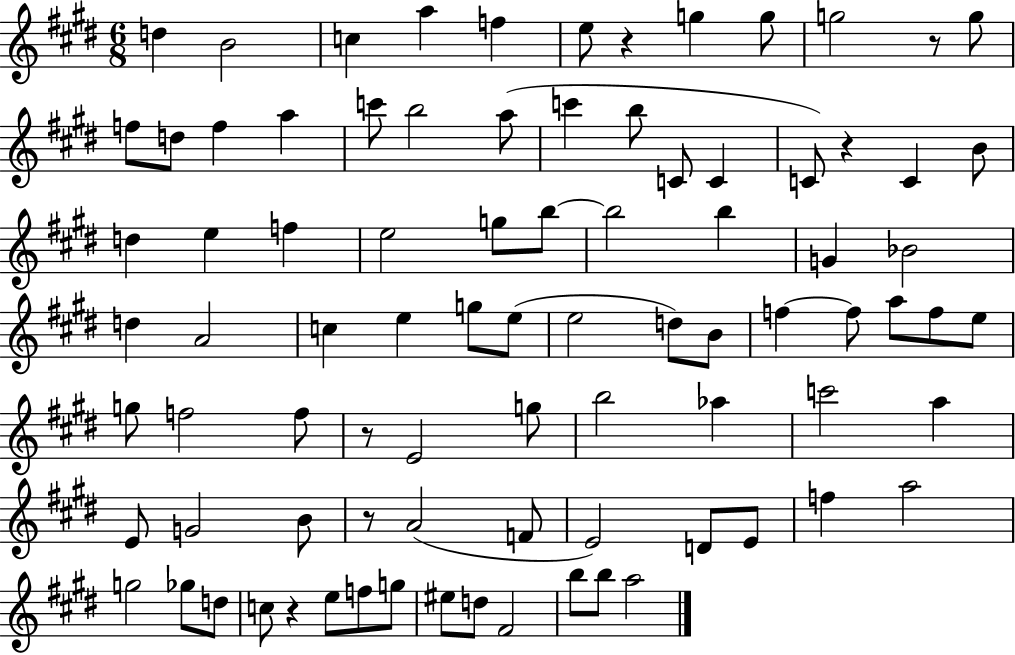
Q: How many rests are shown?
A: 6